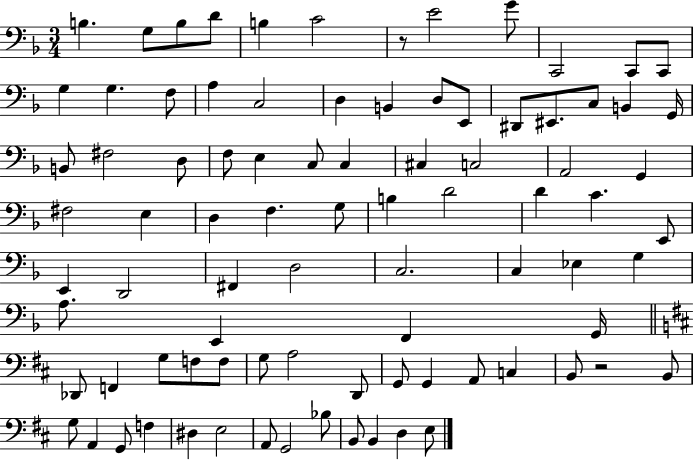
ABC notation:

X:1
T:
M:3/4
L:1/8
K:F clef=bass
=B,3 G, =B, D | =B,2 C4 | z E4 G | C,,4 C,, C,, |
G,2 G,3 F, | A,2 C,4 | D,2 =B,,2 D, E,, | ^D,, ^E,,3/2 C, =B,,2 G,,/2 |
=B,, ^F,4 D, | F, E,2 C, C,2 | ^C,2 =C,4 | A,,4 G,,2 |
^F,4 E,2 | D,2 F,3 G, | =B,2 D4 | D2 C3 E,, |
E,,2 D,,4 | ^F,,2 D,4 | C,6 | C,2 _E,2 G,2 |
A,3/2 E,,2 F,,2 G,,/2 ||
K:Bm clef=bass
_D,, =F,,2 G, =F, =F, | G, A,4 D,, | G,, G,,2 A,, =C,2 | B,, z4 B,, |
G, A,,2 G,, =F,2 | ^D,2 E,4 | A,, G,,4 _B, | B,, B,,2 D,2 E, |]